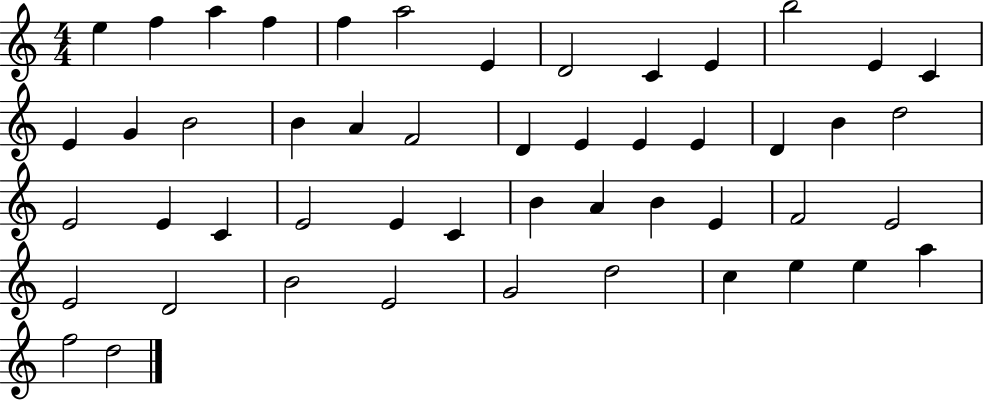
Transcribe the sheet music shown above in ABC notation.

X:1
T:
M:4/4
L:1/8
K:C
e2 f2 a2 f2 | f2 a4 E2 | D4 C2 E2 | b4 E2 C2 |
E2 G2 B4 | B2 A2 F4 | D2 E2 E2 E2 | D2 B2 d4 |
E4 E2 C2 | E4 E2 C2 | B2 A2 B2 E2 | F4 E4 |
E4 D4 | B4 E4 | G4 d4 | c2 e2 e2 a2 |
f4 d4 |]